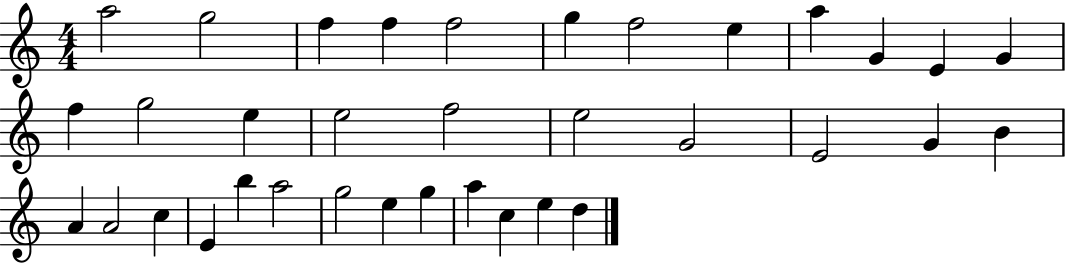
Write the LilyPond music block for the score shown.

{
  \clef treble
  \numericTimeSignature
  \time 4/4
  \key c \major
  a''2 g''2 | f''4 f''4 f''2 | g''4 f''2 e''4 | a''4 g'4 e'4 g'4 | \break f''4 g''2 e''4 | e''2 f''2 | e''2 g'2 | e'2 g'4 b'4 | \break a'4 a'2 c''4 | e'4 b''4 a''2 | g''2 e''4 g''4 | a''4 c''4 e''4 d''4 | \break \bar "|."
}